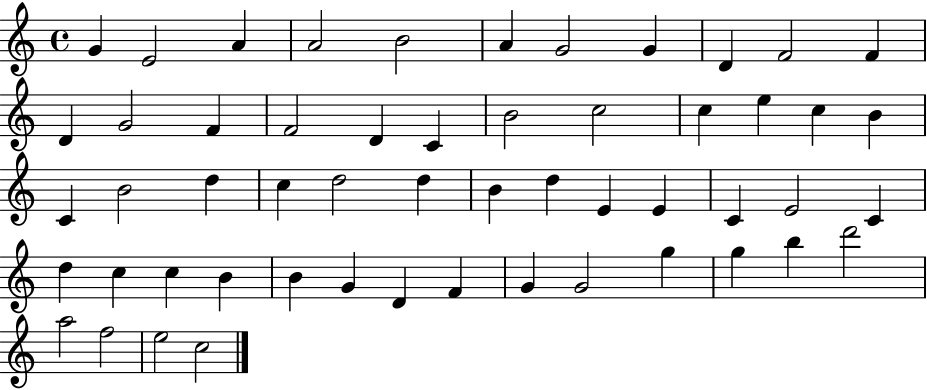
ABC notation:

X:1
T:
M:C
L:1/8
K:C
G2 E4 A2 | A4 B4 | A2 G4 G2 | D2 F4 F2 |
D2 G4 F2 | F4 D2 C2 | B4 c4 | c2 e2 c2 B2 |
C2 B4 d2 | c2 d4 d2 | B2 d2 E2 E2 | C2 E4 C2 |
d2 c2 c2 B2 | B2 G2 D2 F2 | G2 G4 g2 | g2 b2 d'4 |
a4 f4 | e4 c4 |]